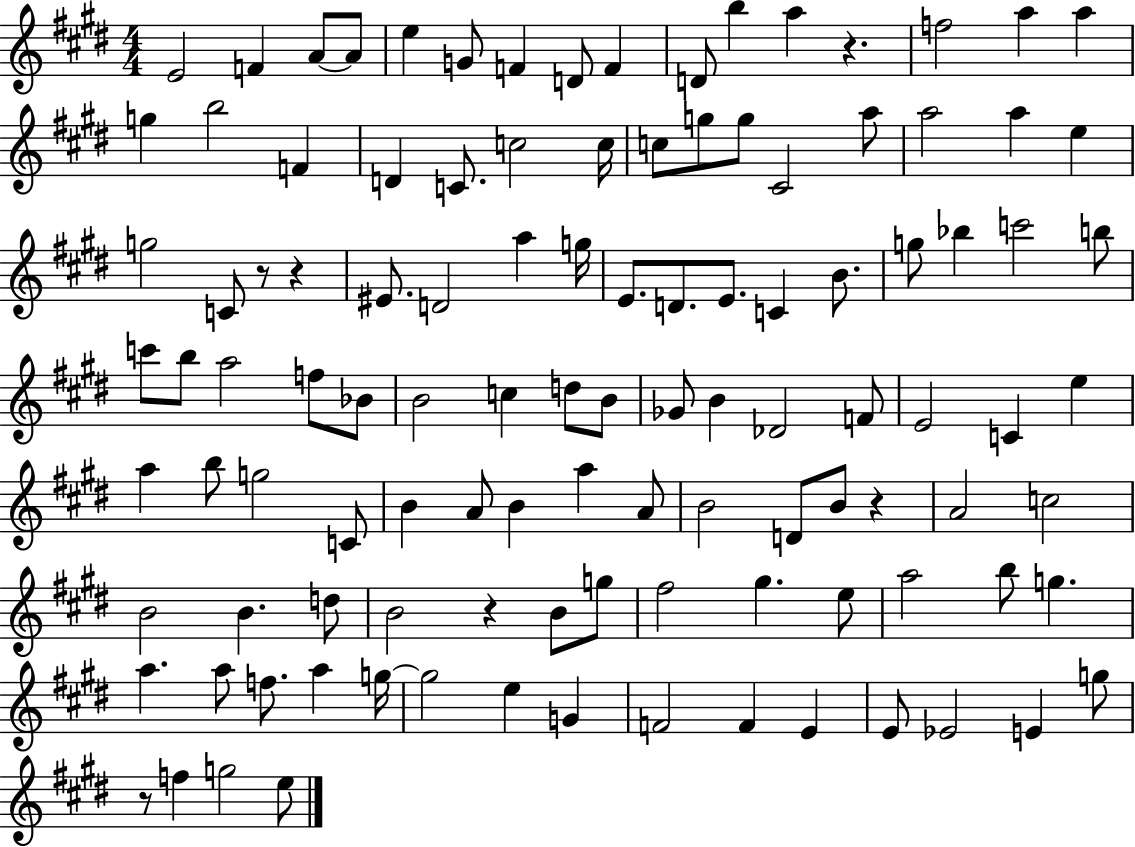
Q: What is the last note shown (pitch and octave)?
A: E5